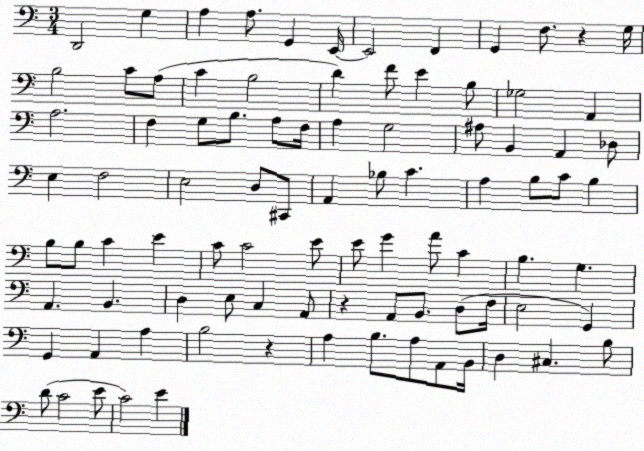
X:1
T:
M:3/4
L:1/8
K:C clef=bass
D,,4 G,2 | A,2 A,3/2 G,,2 E,,/2- | E,,4 F,,2 | G,,2 F,3/2 z2 G,/2 |
B,4 C (A, | C2 B,4 | D2) F E2 B, | _G,4 A,,2 |
A,6 | F,2 G, B,3/2 A, F,/2 | A,2 G,4 | ^A, B,,2 =A,,2 _D, |
E,2 F,4 | E,4 D, ^C,, | A,,2 _B, C3 | A,2 B, C B,2 |
B, B, C2 E2 | C C4 E | E G2 A C2 | B,3 G,3 |
A,,3 B,,3 | D,2 E, C,2 A,, | z2 A,, B,,3/2 (D, F,/2 | E,4 G,,2) |
G,,2 A,,2 A,2 | B,4 z2 | A,2 B,3/2 A, A,, B,,/2 | D,2 ^C,3 B, |
(D C4 E | C4) E2 |]